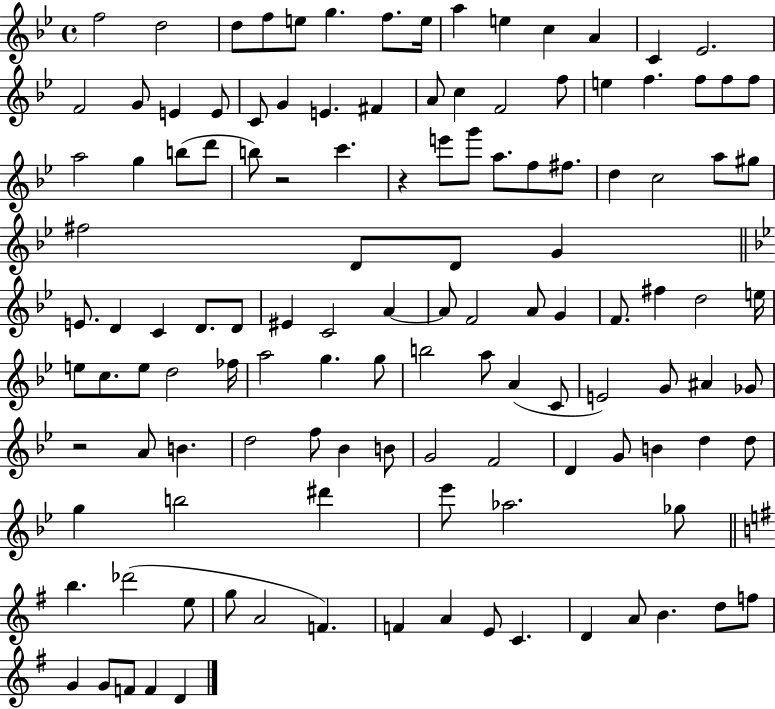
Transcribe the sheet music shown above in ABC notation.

X:1
T:
M:C
L:1/8
K:Bb
f4 d4 | d f =e g3 f3/2 =e/2 | a2 =e2 c2 A2 | C2 E6 |
F4 G =E2 =E | C G2 =E3 ^F2 | A c2 F4 f | =e2 f3 f f f |
a4 g2 (=b d' | =b) z4 c'3 | z2 =e' g' a3/2 f ^f3/2 | d2 c4 a ^g |
^f4 D D G2 ||
K:Bb
=E3/2 D2 C2 D3/2 D | ^E2 C4 A2- | A F4 A G2 | F3/2 ^f2 d4 =e/2 |
=e c3/2 =e d4 _f/2 | a4 g3 g | =b4 a (A2 C | =E4) G ^A2 _G |
z4 A =B3 | d4 f B2 =B | G4 F4 | D2 G =B2 d2 d |
g2 =b4 ^d'2 | e' _a6 _g ||
K:G
b3 (_d'4 e | g A4 =F3) | =F2 A2 E C3 | D2 A B3 d =f |
G2 G =F =F2 D2 |]